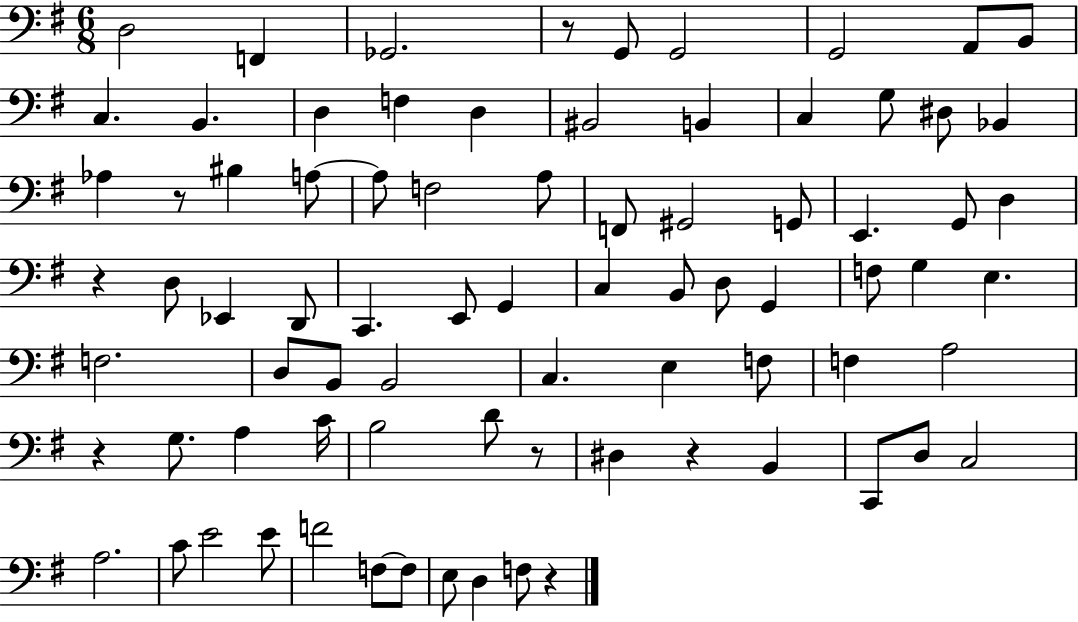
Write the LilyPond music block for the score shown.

{
  \clef bass
  \numericTimeSignature
  \time 6/8
  \key g \major
  d2 f,4 | ges,2. | r8 g,8 g,2 | g,2 a,8 b,8 | \break c4. b,4. | d4 f4 d4 | bis,2 b,4 | c4 g8 dis8 bes,4 | \break aes4 r8 bis4 a8~ | a8 f2 a8 | f,8 gis,2 g,8 | e,4. g,8 d4 | \break r4 d8 ees,4 d,8 | c,4. e,8 g,4 | c4 b,8 d8 g,4 | f8 g4 e4. | \break f2. | d8 b,8 b,2 | c4. e4 f8 | f4 a2 | \break r4 g8. a4 c'16 | b2 d'8 r8 | dis4 r4 b,4 | c,8 d8 c2 | \break a2. | c'8 e'2 e'8 | f'2 f8~ f8 | e8 d4 f8 r4 | \break \bar "|."
}